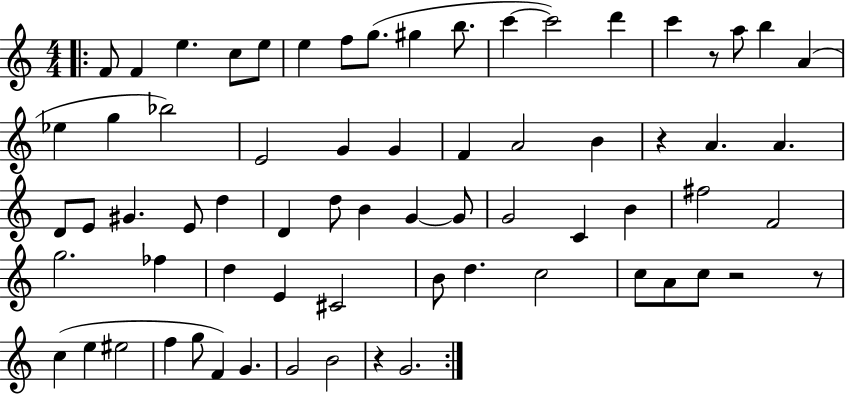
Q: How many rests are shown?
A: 5